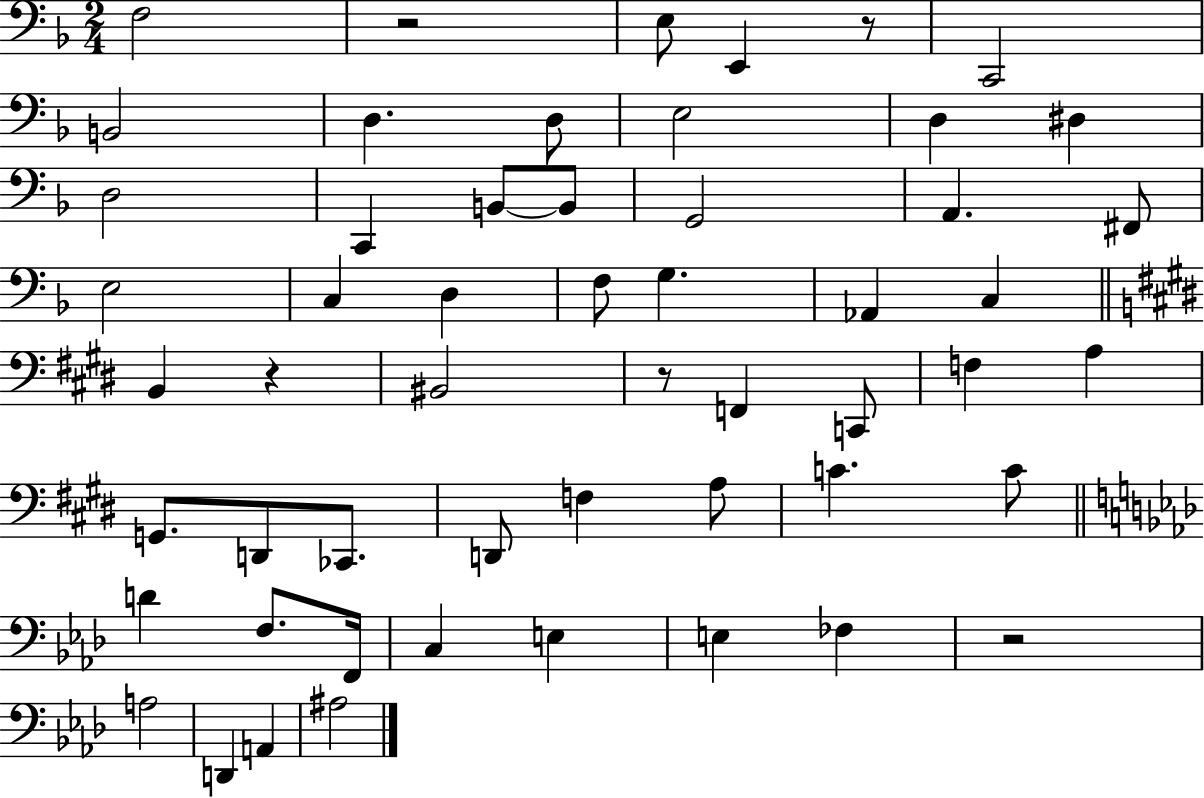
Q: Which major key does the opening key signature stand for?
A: F major